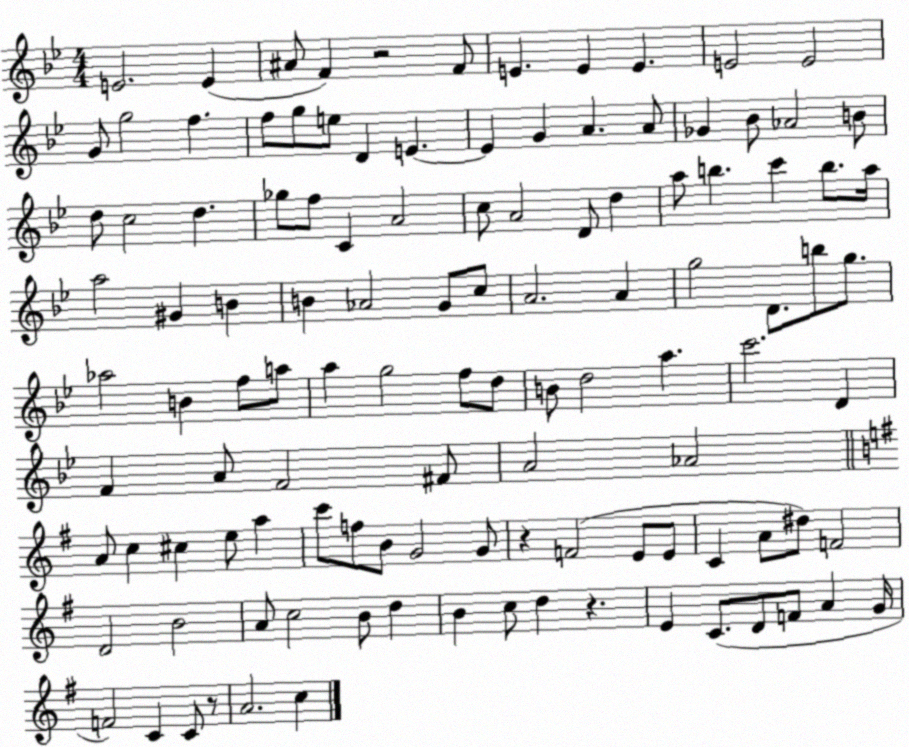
X:1
T:
M:4/4
L:1/8
K:Bb
=E6 (=E2 | ^A F2) z4 F | =E3 =E2 =E3 | =E4 =E4 |
G g4 f3 | f g =e D2 =E3- | =E2 G2 A3 A | _G2 B _A4 =B |
d c4 d3 | _g f C2 A4 | c A4 D d2 | a =b3 c'2 =b3/2 a/2 |
a4 ^G2 =B2 | =B2 _A4 G c | A6 A2 | g4 D3/2 =b g3/2 |
_a4 =B2 f =a | a2 g4 f d | =B d4 a3 | c'6 D2 |
F2 A F4 ^F | A4 _A4 ||
K:G
A c2 ^c2 e a2 | c' =f B G4 G | z2 (=F4 E E | C2 A ^d) =F4 |
D4 B4 | A c4 B d2 | B2 c d2 z3 | E2 (C3/2 D =F A2 G/2 |
=F4) C2 C z | A6 c2 |]